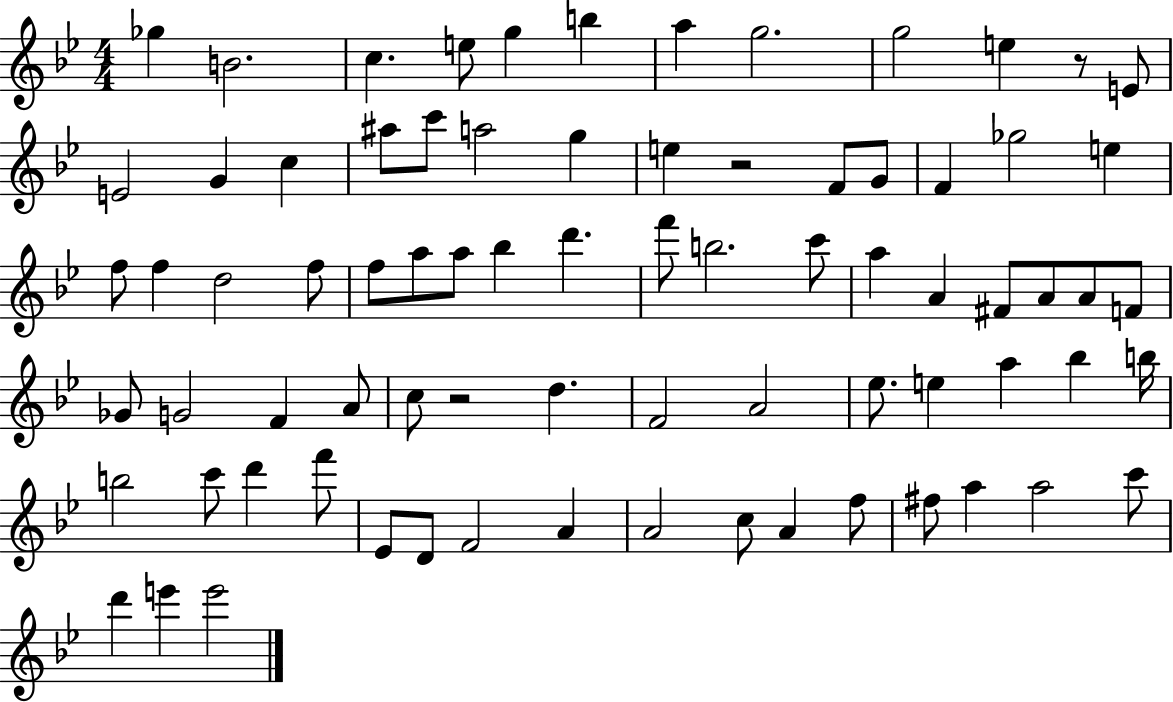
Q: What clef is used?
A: treble